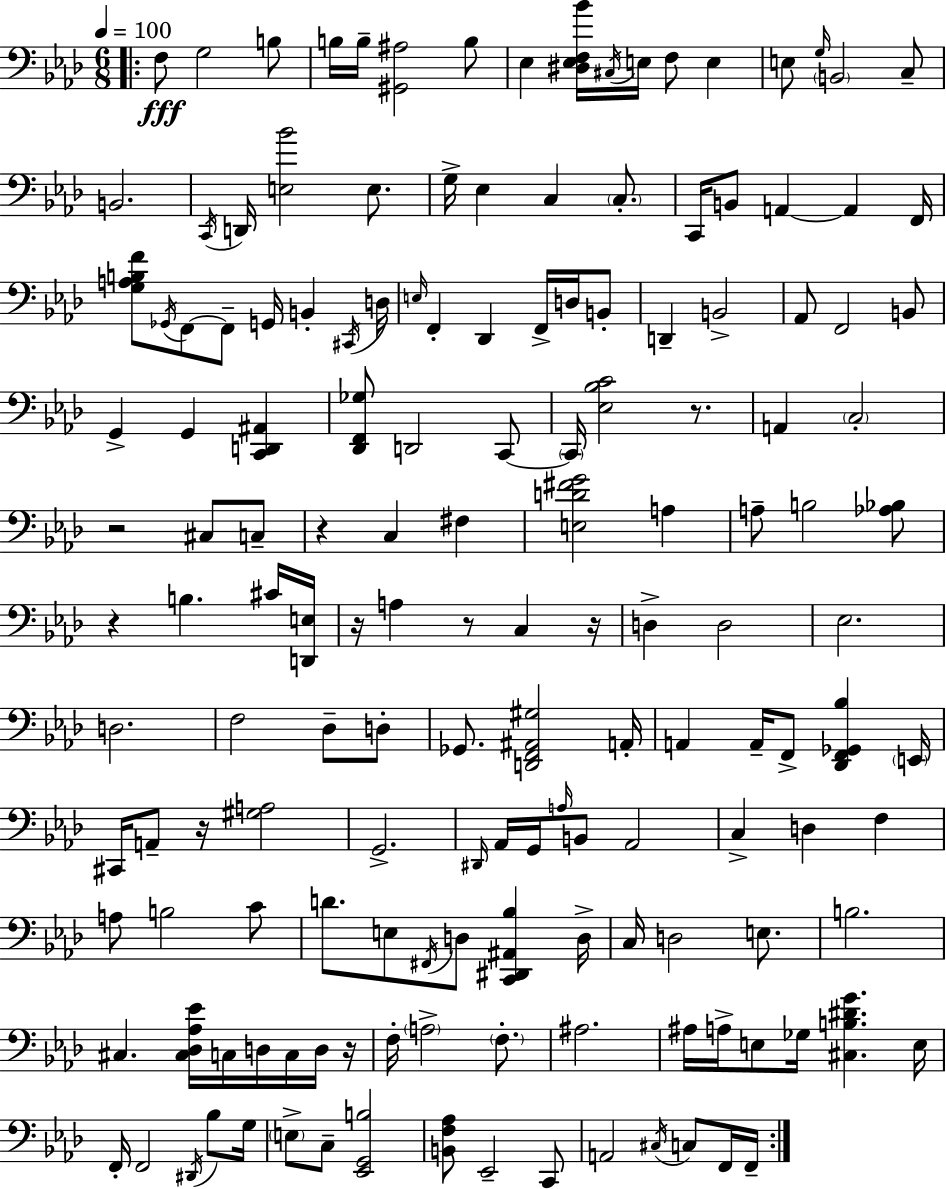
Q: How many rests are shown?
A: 9